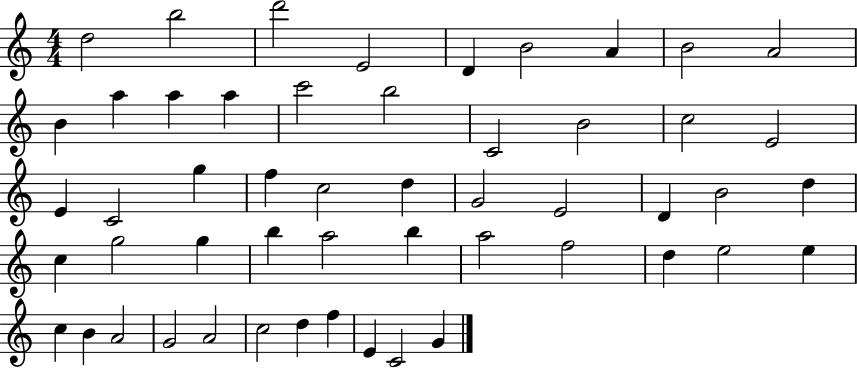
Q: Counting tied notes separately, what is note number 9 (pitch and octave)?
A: A4